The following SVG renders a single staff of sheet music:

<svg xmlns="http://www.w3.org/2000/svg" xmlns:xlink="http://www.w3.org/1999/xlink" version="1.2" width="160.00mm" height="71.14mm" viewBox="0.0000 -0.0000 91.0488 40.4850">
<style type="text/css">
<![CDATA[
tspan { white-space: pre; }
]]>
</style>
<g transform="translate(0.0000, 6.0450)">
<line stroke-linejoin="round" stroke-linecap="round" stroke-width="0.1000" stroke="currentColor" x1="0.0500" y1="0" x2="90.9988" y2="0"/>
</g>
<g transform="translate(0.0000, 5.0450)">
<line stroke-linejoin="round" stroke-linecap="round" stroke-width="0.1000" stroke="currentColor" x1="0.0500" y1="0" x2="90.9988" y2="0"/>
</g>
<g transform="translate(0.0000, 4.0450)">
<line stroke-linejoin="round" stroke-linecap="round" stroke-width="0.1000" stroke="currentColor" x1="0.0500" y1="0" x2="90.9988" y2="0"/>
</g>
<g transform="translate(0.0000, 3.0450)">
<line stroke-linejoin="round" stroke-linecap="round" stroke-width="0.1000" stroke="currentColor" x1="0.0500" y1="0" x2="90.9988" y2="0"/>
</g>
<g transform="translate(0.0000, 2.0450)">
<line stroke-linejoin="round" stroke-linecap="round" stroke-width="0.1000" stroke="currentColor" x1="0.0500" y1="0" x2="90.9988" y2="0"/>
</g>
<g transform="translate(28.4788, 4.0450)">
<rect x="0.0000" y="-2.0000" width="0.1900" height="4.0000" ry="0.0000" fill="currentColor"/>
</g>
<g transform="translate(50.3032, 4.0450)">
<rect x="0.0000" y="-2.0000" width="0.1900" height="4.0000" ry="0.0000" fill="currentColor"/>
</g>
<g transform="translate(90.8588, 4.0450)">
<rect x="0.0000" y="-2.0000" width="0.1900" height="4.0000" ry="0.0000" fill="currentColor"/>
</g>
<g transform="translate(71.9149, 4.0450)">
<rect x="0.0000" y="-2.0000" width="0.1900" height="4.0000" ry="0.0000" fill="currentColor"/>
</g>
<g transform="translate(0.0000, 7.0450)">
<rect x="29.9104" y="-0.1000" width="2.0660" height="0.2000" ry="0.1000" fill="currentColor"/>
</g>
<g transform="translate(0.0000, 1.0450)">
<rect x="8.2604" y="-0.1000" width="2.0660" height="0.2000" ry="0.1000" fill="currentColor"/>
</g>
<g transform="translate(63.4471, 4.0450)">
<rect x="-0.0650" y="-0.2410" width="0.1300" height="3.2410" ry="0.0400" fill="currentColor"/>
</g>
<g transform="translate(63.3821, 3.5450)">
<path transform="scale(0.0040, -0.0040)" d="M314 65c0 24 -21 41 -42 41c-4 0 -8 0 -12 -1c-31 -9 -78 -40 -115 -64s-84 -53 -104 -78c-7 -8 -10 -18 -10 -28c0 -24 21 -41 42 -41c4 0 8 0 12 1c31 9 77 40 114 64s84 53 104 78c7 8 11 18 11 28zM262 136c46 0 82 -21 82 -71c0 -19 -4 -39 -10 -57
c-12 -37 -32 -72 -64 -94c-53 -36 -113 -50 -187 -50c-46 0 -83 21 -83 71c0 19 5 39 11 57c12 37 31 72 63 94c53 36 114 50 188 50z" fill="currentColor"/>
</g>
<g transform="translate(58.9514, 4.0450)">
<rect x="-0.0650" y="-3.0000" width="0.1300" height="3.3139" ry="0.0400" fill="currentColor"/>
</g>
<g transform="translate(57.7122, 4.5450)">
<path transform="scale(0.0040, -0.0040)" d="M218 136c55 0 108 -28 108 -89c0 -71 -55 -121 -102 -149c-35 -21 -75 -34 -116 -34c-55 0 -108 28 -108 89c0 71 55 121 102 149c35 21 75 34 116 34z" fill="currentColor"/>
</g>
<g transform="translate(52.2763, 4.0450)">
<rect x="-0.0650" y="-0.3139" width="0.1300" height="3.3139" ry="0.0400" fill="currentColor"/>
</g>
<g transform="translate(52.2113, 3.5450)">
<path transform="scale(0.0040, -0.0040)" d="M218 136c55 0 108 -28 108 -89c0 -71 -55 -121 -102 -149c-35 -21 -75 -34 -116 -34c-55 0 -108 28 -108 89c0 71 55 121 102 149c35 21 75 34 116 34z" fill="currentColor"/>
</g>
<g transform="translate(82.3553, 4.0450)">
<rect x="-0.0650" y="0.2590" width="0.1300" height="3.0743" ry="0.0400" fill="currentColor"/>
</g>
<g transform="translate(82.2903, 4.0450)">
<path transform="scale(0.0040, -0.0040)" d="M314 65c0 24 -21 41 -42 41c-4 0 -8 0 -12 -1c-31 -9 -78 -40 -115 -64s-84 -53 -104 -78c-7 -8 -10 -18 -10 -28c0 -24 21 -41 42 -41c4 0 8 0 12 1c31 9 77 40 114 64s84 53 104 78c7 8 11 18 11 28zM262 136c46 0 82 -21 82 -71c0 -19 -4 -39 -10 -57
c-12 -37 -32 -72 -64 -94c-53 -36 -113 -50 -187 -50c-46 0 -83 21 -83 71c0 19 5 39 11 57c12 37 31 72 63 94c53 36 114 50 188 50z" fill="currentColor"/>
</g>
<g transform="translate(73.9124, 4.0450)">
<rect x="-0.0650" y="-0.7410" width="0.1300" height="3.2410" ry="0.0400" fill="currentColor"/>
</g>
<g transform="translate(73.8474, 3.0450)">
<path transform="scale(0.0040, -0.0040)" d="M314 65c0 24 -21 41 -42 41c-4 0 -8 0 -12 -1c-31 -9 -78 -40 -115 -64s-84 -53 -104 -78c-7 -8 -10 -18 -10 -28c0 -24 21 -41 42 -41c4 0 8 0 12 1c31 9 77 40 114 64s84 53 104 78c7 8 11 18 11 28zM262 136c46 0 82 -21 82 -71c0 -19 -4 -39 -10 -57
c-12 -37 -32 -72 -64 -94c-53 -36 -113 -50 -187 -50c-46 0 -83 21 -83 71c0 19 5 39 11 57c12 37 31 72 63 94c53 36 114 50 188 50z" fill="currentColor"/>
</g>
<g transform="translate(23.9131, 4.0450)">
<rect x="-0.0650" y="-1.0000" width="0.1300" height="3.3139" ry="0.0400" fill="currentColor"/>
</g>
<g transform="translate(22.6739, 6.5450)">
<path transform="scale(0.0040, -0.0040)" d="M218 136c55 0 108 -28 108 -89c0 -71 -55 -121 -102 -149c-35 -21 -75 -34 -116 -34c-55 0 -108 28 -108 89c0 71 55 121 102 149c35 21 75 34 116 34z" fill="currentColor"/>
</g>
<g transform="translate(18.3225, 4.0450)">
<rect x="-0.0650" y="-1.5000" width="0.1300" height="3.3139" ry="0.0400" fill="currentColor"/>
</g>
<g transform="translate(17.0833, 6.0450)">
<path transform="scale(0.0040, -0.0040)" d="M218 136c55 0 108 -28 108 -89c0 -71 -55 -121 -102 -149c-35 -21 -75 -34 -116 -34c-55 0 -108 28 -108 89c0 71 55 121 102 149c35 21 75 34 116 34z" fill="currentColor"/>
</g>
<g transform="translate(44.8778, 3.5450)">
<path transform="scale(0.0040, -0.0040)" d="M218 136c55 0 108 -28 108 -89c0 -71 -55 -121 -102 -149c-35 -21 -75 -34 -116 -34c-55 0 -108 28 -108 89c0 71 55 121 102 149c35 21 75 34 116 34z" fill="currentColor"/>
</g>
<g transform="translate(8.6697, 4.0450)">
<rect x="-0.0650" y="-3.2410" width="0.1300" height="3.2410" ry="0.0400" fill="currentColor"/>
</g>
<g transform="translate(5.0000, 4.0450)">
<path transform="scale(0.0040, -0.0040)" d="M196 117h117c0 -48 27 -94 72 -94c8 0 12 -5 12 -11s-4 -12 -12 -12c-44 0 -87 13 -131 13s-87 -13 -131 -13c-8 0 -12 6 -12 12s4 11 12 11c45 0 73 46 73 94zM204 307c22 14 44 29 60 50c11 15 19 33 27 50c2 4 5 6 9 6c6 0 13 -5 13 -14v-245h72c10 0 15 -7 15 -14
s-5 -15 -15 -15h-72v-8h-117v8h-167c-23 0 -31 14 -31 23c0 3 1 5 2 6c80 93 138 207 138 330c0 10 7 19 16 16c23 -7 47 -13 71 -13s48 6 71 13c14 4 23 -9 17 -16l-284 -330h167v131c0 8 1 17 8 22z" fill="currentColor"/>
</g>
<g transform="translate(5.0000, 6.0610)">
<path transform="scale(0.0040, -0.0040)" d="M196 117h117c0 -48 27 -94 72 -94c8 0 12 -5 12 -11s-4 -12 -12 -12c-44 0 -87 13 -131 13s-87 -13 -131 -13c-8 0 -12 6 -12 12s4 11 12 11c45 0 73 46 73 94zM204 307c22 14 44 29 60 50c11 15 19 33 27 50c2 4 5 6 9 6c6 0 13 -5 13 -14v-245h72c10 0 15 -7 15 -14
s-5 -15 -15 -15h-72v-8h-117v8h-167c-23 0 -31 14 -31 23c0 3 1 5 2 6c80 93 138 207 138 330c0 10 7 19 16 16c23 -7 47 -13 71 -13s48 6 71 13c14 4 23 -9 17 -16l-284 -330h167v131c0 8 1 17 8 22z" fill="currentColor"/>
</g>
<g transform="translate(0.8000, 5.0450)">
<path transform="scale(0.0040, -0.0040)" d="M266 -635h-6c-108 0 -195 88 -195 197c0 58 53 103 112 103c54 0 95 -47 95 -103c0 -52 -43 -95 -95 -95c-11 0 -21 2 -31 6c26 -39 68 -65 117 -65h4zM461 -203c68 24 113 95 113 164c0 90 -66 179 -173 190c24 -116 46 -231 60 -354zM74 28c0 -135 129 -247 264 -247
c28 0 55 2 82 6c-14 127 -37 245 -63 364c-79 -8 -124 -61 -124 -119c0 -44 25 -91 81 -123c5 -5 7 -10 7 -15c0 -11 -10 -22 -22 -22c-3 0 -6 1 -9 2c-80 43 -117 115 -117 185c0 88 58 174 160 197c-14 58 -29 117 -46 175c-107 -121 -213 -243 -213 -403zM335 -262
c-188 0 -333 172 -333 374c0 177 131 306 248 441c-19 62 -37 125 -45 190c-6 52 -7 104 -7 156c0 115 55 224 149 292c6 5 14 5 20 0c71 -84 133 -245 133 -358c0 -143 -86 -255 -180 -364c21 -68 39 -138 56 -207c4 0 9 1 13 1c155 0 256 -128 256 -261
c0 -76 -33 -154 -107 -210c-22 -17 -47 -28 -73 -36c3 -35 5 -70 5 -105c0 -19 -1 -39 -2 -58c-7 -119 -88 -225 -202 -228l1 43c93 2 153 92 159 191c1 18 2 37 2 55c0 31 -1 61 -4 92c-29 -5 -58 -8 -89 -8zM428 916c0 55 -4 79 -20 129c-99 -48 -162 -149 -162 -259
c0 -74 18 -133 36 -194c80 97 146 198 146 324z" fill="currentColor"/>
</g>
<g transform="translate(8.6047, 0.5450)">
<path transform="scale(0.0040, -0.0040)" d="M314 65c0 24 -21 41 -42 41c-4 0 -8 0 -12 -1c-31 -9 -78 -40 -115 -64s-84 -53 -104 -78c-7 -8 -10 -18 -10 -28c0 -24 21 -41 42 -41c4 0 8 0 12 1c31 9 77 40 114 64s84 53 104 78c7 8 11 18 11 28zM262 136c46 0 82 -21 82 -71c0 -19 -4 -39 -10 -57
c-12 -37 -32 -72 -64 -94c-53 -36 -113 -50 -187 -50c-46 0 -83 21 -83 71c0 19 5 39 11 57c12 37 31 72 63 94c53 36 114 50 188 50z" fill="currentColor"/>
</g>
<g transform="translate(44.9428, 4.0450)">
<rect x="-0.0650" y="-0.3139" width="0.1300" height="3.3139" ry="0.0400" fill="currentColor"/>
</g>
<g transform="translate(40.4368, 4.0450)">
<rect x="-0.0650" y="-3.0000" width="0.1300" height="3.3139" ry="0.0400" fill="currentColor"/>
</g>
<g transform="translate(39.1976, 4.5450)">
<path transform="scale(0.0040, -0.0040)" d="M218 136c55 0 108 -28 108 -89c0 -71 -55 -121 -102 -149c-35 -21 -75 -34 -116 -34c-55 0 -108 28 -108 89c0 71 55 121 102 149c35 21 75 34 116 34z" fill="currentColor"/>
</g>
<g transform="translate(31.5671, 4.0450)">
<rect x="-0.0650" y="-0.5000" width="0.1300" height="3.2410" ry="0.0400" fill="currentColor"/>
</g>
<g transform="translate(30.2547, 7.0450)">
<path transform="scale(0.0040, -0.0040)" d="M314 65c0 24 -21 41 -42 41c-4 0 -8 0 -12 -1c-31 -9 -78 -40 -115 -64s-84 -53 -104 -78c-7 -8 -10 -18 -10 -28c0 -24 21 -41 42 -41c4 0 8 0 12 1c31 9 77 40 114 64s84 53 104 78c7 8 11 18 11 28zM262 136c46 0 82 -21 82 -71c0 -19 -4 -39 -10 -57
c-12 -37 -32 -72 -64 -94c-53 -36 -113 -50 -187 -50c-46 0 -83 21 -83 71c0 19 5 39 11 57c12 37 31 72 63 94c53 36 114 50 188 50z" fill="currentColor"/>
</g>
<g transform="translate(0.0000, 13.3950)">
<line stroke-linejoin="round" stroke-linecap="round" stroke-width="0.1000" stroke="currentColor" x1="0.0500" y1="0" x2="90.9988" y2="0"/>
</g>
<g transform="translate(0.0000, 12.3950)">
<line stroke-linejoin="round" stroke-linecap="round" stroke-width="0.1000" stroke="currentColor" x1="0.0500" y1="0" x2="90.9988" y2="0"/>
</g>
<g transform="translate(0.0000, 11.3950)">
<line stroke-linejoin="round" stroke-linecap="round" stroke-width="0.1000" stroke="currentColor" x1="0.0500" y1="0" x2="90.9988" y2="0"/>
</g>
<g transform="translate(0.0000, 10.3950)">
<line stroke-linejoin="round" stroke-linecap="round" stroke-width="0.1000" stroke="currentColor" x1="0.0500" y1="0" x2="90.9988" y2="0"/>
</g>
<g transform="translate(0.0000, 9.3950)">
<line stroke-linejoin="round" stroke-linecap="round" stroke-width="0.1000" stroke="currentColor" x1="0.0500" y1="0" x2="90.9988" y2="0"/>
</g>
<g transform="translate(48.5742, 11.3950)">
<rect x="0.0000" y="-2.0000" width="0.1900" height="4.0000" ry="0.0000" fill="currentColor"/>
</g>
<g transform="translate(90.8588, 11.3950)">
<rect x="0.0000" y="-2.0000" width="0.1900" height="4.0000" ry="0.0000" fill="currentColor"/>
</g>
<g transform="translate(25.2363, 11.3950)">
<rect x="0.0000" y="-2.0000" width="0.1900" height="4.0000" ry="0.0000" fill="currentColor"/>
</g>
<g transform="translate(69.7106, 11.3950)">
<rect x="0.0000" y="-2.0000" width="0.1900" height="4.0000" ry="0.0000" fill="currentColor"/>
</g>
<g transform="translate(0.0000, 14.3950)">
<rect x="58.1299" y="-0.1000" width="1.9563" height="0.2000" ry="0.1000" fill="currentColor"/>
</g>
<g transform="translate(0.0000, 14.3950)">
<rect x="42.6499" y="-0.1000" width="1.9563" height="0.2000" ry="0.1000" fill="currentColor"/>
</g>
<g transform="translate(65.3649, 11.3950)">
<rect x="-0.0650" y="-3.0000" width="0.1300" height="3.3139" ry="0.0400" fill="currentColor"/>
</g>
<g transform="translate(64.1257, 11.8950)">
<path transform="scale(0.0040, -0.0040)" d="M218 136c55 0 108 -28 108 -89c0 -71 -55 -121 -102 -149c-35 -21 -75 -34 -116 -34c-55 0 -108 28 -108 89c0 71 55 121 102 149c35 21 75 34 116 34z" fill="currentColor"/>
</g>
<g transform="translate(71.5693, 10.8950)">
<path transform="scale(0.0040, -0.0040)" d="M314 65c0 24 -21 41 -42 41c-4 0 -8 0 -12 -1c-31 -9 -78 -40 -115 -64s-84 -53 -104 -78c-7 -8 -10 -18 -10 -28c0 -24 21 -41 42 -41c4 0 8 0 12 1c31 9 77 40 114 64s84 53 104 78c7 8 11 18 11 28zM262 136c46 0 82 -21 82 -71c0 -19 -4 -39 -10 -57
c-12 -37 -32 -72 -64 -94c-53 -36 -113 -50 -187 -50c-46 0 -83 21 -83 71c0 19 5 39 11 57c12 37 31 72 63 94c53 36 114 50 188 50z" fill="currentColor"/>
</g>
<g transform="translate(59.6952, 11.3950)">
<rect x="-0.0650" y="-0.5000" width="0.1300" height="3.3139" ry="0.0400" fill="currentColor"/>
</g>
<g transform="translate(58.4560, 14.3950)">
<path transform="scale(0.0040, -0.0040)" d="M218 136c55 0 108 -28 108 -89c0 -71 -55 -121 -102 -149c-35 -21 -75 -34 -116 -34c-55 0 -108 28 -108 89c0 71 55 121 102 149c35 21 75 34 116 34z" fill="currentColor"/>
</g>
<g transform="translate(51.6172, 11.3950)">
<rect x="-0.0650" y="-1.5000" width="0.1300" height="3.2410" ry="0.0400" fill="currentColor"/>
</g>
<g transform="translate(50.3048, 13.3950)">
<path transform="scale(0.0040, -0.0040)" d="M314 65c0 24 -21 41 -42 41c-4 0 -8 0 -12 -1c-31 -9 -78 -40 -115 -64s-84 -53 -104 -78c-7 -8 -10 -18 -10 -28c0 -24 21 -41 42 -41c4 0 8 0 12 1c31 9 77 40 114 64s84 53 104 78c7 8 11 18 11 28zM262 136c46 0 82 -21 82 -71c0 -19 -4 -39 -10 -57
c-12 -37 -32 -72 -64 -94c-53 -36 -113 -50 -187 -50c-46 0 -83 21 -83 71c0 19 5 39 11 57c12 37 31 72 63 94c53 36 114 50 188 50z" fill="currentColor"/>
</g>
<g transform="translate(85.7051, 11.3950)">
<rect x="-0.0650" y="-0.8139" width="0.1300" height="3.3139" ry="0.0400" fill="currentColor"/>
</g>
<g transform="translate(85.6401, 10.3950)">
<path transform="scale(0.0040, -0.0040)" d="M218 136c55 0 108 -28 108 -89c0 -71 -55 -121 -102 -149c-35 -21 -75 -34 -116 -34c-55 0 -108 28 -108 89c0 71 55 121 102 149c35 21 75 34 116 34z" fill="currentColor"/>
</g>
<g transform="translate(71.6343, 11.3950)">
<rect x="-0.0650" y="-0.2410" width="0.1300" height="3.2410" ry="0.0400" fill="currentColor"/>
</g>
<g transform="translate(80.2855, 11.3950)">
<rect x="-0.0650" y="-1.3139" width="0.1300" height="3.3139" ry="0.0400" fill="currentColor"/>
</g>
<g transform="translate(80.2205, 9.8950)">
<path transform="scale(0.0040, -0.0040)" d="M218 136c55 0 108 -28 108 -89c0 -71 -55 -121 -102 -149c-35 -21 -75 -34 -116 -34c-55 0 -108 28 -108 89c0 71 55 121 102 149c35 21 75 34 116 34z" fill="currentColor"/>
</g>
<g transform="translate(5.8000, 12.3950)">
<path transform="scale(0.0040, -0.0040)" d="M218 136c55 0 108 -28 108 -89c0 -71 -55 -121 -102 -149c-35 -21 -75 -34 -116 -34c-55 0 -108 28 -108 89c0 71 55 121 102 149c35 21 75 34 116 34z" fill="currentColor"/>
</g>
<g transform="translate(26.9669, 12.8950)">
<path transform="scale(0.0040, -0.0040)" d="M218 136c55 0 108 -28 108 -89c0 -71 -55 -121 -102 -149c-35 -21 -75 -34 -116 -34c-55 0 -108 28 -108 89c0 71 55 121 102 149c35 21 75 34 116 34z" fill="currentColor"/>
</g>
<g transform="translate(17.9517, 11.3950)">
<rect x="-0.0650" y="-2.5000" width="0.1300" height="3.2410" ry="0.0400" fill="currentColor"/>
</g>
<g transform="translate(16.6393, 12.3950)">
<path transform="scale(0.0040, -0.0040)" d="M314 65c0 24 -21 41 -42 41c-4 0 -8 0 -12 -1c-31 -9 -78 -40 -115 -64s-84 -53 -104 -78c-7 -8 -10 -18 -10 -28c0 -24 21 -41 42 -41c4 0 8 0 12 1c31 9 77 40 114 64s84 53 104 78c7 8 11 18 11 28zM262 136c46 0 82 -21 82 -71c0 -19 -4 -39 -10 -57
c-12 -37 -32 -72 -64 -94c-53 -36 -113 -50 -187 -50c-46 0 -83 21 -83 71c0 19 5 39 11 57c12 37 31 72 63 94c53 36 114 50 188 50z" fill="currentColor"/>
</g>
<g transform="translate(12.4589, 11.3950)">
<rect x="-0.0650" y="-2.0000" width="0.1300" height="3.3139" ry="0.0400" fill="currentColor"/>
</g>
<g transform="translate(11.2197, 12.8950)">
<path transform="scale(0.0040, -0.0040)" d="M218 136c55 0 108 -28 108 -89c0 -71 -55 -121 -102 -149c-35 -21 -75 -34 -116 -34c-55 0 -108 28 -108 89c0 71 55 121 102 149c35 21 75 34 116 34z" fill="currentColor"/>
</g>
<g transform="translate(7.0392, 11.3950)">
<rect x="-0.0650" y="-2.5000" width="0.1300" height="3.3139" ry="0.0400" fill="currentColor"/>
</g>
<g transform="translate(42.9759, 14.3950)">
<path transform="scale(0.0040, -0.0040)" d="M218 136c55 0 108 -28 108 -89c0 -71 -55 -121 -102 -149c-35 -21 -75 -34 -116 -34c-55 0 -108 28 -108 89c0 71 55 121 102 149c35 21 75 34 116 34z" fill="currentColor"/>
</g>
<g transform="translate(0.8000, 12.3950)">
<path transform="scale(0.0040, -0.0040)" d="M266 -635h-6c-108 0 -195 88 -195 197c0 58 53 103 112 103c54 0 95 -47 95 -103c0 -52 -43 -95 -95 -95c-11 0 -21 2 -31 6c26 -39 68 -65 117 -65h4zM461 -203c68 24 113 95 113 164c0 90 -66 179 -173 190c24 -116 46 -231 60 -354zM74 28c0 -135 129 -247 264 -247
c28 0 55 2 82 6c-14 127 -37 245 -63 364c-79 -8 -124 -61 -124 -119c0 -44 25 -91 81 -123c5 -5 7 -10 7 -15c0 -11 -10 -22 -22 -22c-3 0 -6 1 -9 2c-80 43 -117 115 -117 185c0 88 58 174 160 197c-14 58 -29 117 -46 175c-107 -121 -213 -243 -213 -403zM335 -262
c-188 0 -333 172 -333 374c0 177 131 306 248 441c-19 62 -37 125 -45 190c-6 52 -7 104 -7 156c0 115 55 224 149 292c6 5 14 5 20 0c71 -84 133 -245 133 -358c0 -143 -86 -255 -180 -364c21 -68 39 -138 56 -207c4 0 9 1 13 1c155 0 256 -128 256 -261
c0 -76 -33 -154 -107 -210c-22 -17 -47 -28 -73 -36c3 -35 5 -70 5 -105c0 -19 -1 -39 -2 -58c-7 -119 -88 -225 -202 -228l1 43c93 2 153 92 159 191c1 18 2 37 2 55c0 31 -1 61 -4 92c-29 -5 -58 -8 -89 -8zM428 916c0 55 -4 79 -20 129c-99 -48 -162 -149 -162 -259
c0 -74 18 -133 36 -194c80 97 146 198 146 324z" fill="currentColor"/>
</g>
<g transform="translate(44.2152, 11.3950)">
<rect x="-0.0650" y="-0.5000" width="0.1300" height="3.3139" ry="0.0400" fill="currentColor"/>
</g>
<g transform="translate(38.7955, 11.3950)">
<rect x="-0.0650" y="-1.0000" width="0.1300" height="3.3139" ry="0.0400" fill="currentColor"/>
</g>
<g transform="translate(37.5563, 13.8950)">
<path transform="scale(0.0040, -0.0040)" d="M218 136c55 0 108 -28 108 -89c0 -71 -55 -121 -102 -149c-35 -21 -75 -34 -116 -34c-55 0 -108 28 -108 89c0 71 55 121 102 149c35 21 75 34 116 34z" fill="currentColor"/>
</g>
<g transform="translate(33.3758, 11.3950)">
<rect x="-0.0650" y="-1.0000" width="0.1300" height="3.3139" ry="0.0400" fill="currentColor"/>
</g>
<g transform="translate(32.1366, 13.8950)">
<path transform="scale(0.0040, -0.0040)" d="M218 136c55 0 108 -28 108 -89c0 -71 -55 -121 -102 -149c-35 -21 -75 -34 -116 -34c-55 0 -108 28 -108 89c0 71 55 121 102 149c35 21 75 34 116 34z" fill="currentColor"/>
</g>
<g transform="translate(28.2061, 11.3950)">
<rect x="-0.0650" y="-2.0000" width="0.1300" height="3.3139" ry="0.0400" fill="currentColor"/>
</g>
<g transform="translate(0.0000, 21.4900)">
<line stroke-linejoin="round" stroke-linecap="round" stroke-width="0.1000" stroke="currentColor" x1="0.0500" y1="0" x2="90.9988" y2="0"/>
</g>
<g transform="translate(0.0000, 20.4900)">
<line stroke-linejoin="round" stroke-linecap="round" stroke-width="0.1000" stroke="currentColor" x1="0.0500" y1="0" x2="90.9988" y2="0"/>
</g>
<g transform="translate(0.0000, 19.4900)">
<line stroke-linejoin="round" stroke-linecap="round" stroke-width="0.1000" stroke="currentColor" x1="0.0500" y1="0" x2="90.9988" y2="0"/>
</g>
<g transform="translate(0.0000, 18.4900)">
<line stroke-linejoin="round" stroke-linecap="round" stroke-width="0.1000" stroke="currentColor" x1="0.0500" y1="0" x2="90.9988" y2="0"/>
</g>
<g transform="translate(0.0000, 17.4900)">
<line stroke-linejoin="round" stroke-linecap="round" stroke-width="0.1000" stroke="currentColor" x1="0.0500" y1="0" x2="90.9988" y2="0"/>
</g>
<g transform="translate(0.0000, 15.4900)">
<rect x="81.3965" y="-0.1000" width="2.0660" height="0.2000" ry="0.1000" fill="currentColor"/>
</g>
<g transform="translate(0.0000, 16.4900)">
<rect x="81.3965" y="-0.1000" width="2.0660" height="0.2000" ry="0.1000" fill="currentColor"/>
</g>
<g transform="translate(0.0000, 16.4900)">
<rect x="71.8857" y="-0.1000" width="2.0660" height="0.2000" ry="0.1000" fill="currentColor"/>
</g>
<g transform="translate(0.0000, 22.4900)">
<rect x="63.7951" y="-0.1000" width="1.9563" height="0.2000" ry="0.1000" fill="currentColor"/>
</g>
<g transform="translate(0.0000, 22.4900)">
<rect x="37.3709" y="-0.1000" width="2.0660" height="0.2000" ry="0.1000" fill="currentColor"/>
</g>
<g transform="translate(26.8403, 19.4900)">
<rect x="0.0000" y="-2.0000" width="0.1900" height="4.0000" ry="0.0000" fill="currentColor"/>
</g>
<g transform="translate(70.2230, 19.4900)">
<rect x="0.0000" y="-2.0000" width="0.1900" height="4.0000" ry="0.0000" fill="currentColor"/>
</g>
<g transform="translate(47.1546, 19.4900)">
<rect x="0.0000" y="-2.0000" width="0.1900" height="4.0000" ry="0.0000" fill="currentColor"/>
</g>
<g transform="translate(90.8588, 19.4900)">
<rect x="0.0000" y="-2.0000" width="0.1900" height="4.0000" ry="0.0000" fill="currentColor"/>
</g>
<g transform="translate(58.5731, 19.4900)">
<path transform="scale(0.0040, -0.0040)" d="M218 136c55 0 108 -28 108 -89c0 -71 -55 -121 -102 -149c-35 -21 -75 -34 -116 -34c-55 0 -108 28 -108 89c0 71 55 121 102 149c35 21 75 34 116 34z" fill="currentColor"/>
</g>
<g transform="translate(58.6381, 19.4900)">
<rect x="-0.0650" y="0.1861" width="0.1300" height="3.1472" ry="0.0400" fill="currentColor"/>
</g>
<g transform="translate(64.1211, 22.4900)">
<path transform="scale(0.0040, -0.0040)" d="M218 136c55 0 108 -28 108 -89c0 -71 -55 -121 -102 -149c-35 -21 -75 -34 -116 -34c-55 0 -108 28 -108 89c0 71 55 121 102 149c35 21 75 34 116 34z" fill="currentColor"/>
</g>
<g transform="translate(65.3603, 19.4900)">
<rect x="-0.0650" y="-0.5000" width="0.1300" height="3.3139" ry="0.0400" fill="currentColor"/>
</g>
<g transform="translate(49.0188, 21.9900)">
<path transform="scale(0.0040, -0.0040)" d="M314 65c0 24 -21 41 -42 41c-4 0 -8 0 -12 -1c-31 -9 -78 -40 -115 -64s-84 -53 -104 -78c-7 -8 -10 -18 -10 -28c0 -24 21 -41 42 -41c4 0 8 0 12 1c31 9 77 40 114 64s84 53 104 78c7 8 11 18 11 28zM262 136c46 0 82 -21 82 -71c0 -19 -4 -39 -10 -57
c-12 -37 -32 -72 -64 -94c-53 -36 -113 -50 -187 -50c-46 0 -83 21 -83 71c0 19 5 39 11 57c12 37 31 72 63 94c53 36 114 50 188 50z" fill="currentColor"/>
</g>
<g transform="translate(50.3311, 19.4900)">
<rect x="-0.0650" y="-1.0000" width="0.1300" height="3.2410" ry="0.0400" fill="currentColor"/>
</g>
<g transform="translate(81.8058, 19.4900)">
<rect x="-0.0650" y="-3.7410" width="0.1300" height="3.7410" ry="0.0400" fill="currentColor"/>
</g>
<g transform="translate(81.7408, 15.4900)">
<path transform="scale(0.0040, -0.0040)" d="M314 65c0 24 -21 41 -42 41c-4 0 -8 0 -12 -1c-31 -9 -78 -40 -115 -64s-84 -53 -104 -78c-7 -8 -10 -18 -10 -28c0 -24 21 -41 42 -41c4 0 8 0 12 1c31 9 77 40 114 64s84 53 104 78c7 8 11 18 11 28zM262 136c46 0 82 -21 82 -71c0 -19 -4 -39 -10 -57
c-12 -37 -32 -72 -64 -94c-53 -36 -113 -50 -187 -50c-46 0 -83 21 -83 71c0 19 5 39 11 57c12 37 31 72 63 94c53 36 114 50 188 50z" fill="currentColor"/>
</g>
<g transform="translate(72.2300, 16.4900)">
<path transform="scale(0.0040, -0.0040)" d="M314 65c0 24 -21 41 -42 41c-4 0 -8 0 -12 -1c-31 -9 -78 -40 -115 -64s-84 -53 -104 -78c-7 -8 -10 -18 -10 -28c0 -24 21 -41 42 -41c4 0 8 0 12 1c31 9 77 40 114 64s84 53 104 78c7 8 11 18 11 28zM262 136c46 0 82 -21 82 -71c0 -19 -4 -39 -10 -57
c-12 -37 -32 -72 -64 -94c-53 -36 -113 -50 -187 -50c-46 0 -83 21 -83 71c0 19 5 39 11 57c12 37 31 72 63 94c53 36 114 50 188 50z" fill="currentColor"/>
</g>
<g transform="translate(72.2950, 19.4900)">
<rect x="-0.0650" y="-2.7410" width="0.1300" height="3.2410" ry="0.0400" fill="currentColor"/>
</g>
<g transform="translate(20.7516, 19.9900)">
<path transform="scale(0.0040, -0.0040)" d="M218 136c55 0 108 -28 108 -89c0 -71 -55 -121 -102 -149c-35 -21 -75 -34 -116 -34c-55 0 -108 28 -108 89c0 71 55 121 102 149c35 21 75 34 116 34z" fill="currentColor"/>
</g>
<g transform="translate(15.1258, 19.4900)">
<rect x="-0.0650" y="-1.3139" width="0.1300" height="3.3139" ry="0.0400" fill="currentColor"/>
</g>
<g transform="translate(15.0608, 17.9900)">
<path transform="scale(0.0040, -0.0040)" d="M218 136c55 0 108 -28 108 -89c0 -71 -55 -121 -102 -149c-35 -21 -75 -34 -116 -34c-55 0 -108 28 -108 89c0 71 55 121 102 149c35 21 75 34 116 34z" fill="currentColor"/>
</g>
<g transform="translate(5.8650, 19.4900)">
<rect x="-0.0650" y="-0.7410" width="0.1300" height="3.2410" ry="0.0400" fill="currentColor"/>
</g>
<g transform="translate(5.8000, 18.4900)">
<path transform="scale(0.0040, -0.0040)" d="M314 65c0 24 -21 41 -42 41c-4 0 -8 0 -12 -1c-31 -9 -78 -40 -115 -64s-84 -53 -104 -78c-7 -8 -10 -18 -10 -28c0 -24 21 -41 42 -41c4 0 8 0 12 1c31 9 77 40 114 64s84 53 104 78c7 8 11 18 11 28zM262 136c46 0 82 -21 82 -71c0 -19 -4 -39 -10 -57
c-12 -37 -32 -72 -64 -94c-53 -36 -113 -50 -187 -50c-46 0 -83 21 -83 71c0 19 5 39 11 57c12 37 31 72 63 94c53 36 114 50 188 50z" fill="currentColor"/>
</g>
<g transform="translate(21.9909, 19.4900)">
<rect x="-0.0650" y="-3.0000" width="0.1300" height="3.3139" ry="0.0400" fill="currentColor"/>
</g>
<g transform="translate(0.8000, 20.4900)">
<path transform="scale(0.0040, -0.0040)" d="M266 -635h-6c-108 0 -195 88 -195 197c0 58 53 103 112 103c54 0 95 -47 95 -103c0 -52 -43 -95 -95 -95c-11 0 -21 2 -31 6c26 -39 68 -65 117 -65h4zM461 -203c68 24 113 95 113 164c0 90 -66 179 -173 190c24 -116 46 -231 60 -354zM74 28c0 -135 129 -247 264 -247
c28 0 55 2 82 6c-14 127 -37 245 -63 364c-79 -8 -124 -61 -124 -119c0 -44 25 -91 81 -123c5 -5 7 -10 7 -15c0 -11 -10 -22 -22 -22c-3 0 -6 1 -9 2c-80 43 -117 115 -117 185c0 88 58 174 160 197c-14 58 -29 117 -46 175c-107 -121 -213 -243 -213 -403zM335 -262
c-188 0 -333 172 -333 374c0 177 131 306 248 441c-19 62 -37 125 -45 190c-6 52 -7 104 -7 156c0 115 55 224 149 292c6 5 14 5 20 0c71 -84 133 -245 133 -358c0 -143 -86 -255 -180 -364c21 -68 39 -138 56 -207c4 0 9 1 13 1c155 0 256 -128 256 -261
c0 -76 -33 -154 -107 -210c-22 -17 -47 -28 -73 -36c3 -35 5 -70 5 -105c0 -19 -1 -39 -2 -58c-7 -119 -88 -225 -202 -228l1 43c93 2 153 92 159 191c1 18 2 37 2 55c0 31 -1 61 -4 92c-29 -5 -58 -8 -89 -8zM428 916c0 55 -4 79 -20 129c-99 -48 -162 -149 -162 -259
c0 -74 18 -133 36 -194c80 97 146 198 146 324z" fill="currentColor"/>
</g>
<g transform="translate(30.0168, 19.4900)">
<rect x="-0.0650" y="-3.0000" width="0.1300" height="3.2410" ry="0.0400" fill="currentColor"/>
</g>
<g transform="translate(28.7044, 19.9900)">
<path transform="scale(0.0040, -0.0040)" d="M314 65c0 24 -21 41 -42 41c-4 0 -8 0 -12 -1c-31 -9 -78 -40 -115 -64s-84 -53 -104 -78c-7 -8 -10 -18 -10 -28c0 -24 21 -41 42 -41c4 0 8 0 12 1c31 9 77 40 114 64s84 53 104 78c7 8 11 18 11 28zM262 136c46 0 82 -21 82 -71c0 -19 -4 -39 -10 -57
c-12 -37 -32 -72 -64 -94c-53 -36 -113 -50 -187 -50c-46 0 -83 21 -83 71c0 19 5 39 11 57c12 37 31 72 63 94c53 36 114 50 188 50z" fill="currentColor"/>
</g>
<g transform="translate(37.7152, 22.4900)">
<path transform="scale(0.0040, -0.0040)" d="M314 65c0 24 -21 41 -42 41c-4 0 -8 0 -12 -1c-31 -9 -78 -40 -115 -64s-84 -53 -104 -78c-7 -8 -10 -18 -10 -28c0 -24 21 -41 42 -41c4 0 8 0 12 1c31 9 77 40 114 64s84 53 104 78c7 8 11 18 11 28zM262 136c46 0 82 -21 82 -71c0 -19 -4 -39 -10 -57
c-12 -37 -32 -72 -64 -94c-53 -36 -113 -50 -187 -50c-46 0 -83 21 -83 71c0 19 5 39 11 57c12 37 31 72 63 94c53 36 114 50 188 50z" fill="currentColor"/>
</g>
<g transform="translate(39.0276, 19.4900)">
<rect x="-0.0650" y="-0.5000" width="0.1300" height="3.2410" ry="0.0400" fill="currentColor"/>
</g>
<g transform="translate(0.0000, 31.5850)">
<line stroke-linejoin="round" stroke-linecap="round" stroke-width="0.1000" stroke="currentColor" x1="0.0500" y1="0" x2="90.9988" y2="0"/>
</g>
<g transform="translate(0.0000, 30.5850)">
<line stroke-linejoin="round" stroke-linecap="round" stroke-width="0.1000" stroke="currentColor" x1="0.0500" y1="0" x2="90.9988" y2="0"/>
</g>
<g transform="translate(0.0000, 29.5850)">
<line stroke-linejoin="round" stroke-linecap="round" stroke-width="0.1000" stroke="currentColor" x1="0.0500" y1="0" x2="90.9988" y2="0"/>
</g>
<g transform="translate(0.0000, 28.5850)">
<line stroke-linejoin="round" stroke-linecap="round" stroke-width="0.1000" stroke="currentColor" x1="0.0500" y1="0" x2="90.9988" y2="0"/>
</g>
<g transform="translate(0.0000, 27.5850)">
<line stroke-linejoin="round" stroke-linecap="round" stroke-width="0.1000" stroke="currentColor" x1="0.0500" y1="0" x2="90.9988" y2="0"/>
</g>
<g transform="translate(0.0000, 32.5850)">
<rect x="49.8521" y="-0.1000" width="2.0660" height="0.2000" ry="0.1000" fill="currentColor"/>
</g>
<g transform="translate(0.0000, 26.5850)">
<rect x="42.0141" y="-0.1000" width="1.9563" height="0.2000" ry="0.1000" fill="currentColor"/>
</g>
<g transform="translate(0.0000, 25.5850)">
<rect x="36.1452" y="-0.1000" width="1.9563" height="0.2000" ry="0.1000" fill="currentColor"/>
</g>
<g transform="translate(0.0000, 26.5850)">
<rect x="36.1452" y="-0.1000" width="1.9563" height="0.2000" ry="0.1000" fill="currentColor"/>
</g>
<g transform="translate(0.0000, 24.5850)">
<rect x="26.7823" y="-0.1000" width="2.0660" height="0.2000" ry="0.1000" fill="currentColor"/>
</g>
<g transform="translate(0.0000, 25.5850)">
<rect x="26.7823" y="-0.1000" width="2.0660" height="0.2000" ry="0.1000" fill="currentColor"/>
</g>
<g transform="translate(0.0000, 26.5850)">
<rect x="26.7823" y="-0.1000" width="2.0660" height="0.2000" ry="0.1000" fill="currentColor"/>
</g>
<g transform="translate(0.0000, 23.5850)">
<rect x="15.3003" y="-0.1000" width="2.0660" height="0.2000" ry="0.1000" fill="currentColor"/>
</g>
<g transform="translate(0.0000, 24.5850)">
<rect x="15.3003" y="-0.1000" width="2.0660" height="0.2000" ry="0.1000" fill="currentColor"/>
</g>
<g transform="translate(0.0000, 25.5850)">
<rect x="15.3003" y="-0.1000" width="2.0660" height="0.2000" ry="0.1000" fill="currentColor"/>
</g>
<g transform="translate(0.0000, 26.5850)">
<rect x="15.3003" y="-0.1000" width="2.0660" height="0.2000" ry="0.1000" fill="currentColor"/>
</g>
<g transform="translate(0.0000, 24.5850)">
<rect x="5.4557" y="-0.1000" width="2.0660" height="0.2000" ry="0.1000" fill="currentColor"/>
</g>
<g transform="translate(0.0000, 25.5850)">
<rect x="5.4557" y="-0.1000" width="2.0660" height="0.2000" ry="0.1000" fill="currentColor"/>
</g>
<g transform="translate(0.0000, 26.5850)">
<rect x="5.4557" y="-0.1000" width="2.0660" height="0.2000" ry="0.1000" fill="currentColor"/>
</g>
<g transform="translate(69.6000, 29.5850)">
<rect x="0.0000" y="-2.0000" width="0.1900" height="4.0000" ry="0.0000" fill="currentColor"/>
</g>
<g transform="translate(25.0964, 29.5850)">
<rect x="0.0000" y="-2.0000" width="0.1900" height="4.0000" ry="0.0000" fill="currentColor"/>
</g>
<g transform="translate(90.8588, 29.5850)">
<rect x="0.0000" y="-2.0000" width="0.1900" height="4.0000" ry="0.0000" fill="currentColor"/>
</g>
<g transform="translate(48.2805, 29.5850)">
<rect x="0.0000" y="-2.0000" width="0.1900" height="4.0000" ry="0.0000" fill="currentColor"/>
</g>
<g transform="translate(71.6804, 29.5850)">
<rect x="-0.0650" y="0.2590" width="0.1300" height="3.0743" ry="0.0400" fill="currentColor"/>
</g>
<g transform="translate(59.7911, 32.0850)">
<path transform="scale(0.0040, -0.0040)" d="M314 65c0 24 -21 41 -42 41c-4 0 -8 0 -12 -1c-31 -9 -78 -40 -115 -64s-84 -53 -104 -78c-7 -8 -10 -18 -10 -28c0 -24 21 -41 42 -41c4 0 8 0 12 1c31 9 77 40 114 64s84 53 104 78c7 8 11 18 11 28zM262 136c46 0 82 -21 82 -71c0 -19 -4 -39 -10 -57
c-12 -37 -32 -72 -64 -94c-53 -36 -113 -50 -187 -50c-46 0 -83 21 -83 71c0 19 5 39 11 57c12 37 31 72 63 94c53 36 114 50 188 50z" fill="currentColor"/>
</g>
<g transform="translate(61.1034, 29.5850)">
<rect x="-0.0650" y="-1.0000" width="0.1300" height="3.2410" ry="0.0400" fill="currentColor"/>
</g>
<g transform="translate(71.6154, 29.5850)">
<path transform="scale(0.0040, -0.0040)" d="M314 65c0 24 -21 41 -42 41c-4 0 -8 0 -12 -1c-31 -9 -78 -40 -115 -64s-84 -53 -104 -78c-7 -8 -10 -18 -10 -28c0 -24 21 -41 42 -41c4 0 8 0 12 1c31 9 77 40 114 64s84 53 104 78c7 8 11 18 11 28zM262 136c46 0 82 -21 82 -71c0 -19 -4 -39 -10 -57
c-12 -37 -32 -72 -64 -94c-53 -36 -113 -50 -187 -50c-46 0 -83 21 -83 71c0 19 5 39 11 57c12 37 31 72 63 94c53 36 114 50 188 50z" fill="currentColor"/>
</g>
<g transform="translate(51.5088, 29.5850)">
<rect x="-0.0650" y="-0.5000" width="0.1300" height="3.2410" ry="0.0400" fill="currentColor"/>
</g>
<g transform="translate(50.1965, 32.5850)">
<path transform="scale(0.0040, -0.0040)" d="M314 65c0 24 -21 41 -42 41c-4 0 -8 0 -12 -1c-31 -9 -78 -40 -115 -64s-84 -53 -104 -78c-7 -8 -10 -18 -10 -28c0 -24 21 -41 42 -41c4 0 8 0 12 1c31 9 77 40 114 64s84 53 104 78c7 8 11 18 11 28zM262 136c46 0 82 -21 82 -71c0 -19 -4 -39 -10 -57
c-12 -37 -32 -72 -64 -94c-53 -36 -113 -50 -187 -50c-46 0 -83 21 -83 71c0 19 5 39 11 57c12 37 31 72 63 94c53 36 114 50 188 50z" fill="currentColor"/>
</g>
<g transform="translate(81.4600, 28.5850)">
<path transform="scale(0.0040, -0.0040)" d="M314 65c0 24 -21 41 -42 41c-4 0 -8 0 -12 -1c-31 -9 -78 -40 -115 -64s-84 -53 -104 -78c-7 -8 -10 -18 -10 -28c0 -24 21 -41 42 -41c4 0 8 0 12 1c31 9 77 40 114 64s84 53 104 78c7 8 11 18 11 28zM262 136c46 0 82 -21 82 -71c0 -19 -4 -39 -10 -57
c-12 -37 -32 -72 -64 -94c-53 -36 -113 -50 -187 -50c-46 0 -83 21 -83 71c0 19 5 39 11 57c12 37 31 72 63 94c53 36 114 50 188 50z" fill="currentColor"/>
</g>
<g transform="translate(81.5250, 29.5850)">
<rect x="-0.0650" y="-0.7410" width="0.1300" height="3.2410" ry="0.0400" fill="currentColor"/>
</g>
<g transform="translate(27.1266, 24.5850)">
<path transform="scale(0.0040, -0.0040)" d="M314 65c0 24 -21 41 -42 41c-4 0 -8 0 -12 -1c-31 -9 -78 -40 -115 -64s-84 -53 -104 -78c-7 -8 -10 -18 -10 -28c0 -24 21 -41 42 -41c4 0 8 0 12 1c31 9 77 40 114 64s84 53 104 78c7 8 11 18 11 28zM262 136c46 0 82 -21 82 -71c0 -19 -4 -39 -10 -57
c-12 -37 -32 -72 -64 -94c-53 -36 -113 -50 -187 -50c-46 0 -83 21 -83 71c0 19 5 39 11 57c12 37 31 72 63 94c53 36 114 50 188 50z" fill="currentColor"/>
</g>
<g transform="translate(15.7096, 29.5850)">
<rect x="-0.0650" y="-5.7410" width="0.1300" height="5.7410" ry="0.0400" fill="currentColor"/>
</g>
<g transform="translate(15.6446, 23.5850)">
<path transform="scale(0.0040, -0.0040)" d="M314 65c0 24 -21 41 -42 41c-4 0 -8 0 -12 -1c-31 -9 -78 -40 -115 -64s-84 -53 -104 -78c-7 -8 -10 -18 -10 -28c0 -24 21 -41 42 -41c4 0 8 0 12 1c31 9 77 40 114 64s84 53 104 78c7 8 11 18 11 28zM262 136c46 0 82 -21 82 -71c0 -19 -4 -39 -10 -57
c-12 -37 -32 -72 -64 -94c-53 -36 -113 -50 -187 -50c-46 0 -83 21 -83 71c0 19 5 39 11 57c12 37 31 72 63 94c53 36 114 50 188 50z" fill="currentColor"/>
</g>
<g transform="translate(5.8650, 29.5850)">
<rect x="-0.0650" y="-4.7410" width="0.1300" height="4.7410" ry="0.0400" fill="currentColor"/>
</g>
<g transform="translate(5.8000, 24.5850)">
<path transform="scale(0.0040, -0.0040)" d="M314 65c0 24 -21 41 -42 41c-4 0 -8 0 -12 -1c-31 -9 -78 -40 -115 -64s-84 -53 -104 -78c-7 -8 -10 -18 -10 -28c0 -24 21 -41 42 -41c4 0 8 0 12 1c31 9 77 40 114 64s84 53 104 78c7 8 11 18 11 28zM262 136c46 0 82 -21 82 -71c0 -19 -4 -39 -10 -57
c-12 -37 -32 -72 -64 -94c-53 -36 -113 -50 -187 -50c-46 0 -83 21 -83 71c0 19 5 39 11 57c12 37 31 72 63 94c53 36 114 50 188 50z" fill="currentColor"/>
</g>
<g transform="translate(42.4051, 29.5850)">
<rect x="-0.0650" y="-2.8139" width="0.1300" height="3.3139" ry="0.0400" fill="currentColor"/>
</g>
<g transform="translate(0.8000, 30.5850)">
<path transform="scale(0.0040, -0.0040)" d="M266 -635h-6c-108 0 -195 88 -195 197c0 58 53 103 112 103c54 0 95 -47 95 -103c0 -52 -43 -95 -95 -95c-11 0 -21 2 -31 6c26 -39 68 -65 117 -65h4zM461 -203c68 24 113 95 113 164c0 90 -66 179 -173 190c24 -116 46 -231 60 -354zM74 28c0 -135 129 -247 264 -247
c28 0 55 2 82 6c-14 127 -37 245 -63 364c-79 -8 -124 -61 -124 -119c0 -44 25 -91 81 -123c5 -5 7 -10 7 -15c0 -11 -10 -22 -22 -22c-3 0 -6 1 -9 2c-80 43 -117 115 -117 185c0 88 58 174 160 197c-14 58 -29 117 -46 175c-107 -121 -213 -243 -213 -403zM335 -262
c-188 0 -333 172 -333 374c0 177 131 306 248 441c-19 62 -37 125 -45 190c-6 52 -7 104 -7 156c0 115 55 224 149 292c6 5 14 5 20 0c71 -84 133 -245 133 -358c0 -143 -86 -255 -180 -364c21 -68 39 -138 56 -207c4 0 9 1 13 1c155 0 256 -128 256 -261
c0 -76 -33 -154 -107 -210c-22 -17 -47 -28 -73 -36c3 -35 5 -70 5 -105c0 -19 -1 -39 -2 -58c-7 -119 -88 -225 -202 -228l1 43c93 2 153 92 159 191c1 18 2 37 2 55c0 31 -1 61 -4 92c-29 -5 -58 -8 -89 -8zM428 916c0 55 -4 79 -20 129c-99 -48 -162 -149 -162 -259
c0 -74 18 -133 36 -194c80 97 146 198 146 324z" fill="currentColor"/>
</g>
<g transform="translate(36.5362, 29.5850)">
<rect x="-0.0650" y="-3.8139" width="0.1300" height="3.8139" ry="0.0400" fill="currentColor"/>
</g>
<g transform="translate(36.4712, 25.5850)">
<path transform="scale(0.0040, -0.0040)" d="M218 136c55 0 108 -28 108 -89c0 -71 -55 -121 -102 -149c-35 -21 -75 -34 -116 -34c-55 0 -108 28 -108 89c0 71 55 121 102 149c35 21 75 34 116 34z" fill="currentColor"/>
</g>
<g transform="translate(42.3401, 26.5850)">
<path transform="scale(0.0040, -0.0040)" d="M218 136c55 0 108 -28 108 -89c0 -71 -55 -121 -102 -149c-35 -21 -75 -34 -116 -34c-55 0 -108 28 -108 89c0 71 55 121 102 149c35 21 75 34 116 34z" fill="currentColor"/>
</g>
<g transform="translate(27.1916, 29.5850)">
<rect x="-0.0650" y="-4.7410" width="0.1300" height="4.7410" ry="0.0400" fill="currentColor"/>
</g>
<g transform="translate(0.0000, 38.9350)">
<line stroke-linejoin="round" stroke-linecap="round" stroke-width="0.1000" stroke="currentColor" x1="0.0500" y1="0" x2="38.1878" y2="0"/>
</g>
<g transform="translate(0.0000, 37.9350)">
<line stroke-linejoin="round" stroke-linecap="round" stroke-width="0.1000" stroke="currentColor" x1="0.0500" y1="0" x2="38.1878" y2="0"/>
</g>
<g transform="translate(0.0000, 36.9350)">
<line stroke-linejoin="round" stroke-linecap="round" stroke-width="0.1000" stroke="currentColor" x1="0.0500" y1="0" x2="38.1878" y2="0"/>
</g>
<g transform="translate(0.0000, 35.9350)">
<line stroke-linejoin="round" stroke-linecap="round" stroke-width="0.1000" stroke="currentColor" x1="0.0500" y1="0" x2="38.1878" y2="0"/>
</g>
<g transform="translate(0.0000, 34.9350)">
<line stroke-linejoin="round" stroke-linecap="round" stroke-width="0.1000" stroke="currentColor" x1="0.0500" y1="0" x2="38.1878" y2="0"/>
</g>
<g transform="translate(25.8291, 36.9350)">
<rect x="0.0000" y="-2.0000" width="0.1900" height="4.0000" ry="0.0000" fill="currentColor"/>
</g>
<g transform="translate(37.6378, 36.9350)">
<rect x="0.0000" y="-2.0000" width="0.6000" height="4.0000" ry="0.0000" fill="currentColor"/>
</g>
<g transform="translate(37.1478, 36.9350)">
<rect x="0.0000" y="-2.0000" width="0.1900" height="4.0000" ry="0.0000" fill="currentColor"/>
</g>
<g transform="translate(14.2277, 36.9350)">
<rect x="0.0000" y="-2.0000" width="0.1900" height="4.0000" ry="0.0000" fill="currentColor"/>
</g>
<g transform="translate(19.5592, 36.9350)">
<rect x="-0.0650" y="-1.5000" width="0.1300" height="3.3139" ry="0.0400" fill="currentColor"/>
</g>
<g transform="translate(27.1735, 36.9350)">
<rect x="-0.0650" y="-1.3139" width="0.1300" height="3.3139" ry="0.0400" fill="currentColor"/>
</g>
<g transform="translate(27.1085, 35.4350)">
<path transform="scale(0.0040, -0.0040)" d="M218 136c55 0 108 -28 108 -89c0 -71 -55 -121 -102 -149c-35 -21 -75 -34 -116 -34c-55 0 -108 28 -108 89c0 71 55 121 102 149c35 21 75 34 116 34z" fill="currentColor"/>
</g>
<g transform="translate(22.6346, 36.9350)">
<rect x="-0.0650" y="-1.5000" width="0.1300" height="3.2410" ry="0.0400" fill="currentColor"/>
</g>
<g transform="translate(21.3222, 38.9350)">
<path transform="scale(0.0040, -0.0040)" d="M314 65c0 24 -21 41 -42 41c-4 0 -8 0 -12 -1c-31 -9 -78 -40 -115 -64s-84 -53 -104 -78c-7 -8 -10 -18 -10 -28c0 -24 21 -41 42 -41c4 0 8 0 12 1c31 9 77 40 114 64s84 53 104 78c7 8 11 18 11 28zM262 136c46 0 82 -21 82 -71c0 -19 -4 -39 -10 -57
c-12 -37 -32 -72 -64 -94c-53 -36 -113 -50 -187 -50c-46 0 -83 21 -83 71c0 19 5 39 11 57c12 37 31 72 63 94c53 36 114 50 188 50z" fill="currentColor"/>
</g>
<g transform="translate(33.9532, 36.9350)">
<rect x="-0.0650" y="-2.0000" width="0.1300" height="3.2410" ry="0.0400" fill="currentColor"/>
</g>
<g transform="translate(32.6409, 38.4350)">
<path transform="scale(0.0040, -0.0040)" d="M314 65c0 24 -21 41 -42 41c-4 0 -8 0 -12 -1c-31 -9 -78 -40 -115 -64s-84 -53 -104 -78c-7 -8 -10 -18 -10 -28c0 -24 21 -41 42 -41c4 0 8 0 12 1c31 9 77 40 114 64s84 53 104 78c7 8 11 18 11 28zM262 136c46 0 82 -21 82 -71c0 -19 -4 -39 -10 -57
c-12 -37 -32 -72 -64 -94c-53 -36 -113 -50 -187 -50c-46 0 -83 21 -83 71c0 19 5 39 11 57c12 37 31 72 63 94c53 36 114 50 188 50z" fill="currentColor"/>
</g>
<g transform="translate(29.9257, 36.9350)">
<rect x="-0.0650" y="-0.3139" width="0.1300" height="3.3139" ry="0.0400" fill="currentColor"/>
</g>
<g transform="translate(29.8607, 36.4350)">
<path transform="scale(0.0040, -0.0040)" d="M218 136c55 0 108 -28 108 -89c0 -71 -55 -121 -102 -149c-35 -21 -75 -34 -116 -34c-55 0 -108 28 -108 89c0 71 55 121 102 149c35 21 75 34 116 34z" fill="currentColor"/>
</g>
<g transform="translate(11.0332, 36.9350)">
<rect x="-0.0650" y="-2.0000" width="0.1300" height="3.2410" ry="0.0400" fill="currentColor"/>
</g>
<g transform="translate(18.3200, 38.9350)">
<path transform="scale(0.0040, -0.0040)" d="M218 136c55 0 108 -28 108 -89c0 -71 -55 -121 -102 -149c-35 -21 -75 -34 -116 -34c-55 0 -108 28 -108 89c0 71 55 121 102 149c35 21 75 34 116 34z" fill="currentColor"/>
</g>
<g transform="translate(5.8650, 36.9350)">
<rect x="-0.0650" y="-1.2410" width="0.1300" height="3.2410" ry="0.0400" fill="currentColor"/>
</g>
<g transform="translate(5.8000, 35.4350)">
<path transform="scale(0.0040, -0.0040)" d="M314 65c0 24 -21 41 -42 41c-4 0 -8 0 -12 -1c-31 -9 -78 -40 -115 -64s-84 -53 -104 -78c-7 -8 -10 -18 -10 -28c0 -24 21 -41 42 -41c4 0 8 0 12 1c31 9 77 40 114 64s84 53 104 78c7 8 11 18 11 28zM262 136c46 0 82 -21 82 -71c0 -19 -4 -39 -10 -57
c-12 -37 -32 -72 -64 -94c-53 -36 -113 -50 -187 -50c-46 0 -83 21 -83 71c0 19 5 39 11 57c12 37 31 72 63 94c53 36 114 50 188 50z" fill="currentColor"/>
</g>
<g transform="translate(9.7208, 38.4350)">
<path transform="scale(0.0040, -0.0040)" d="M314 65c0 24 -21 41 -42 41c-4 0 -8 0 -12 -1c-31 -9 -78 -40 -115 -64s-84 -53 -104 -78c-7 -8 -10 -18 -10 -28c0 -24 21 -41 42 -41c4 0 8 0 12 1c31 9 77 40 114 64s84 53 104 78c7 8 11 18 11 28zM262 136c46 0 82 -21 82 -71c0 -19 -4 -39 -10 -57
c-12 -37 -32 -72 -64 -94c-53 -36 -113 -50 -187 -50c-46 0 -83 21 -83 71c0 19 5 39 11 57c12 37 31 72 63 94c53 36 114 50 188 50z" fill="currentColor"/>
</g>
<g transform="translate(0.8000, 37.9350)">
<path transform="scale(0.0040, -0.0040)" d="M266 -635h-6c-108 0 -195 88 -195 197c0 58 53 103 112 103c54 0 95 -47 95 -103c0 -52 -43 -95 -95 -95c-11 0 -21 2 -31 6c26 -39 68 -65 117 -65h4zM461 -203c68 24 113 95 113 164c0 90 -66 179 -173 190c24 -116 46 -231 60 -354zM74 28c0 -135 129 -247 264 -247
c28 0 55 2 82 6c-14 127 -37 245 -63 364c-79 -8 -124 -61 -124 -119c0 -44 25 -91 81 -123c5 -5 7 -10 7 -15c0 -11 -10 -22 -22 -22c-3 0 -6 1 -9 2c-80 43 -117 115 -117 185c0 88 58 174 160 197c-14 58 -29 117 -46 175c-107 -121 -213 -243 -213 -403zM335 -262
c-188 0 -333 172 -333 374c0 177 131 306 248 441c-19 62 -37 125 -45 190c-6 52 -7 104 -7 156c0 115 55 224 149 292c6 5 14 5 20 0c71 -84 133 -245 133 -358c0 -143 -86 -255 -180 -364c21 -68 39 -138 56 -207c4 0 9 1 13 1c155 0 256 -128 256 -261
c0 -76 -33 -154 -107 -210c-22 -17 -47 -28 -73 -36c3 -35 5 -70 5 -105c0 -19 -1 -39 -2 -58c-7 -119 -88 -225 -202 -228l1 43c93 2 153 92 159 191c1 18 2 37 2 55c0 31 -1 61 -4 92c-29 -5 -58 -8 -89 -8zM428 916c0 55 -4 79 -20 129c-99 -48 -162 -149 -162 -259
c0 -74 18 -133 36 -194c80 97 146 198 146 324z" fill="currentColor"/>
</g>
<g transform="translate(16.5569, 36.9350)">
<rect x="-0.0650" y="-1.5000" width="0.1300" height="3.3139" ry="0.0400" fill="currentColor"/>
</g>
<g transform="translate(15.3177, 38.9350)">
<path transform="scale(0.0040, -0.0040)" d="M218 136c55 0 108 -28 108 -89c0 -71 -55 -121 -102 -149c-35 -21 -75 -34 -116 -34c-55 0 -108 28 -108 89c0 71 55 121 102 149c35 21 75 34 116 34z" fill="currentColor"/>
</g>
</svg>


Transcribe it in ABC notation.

X:1
T:
M:4/4
L:1/8
K:C
b4 E2 D2 | C4 A2 c2 | c2 A2 c4 | d4 B4 |
G2 F2 G4 | F2 D2 D2 C2 | E4 C2 A2 | c4 e2 d2 |
d4 e2 A2 | A4 C4 | D4 B2 C2 | a4 c'4 |
e'4 g'4 | e'4 c'2 a2 | C4 D4 | B4 d4 |
e4 F4 | E2 E2 E4 | e2 c2 F4 |]